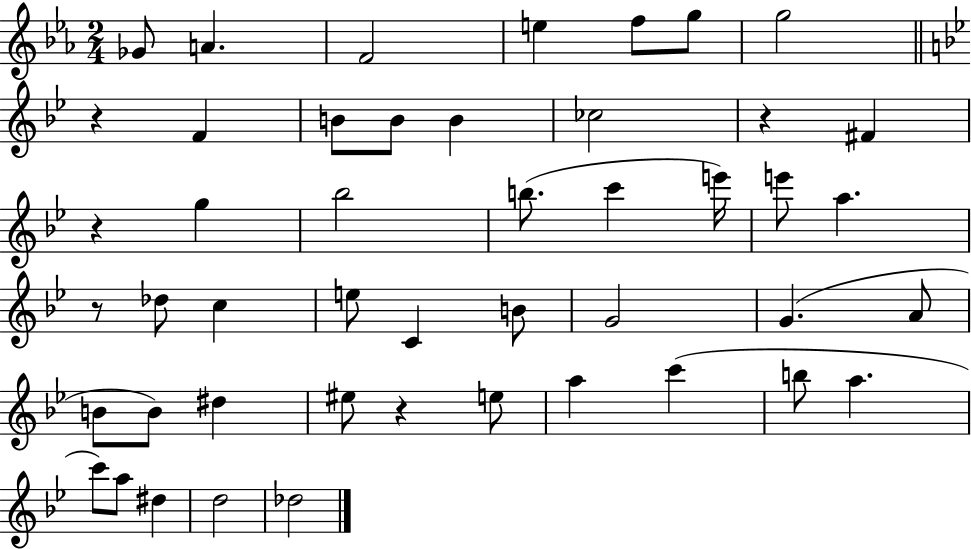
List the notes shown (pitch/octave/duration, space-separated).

Gb4/e A4/q. F4/h E5/q F5/e G5/e G5/h R/q F4/q B4/e B4/e B4/q Cb5/h R/q F#4/q R/q G5/q Bb5/h B5/e. C6/q E6/s E6/e A5/q. R/e Db5/e C5/q E5/e C4/q B4/e G4/h G4/q. A4/e B4/e B4/e D#5/q E#5/e R/q E5/e A5/q C6/q B5/e A5/q. C6/e A5/e D#5/q D5/h Db5/h